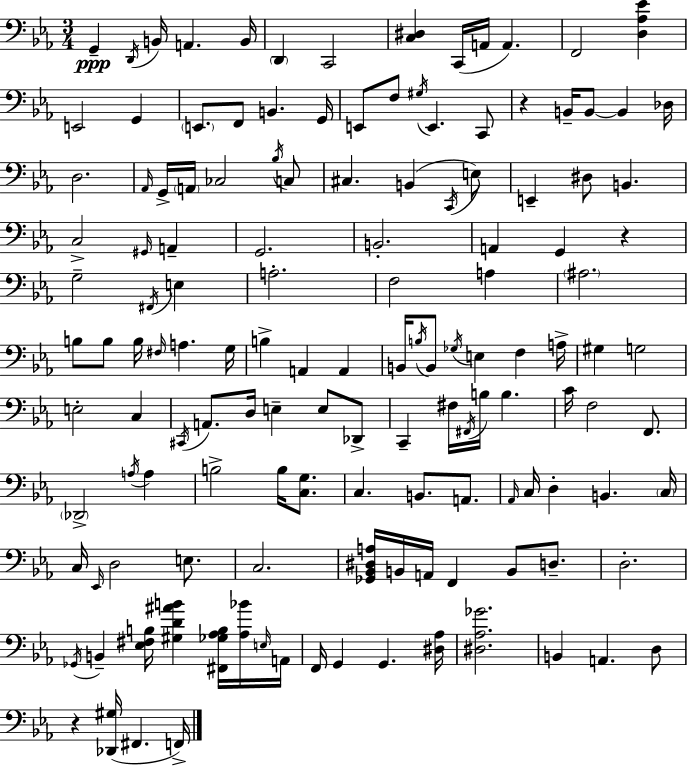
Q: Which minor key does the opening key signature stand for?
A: C minor